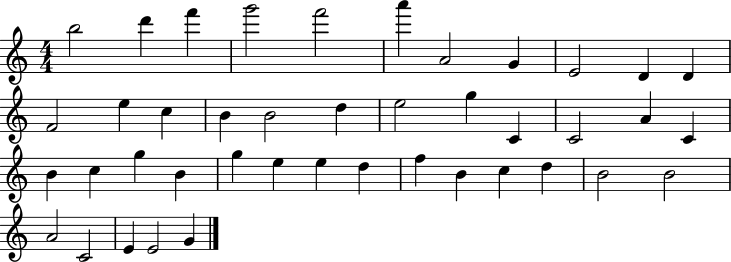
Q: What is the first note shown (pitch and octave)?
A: B5